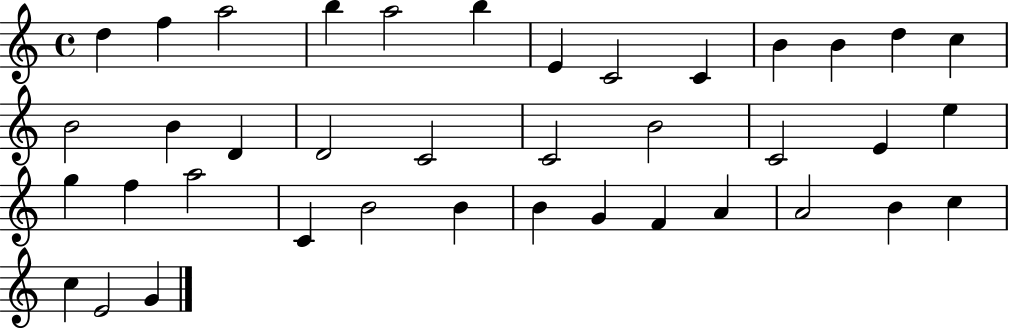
D5/q F5/q A5/h B5/q A5/h B5/q E4/q C4/h C4/q B4/q B4/q D5/q C5/q B4/h B4/q D4/q D4/h C4/h C4/h B4/h C4/h E4/q E5/q G5/q F5/q A5/h C4/q B4/h B4/q B4/q G4/q F4/q A4/q A4/h B4/q C5/q C5/q E4/h G4/q